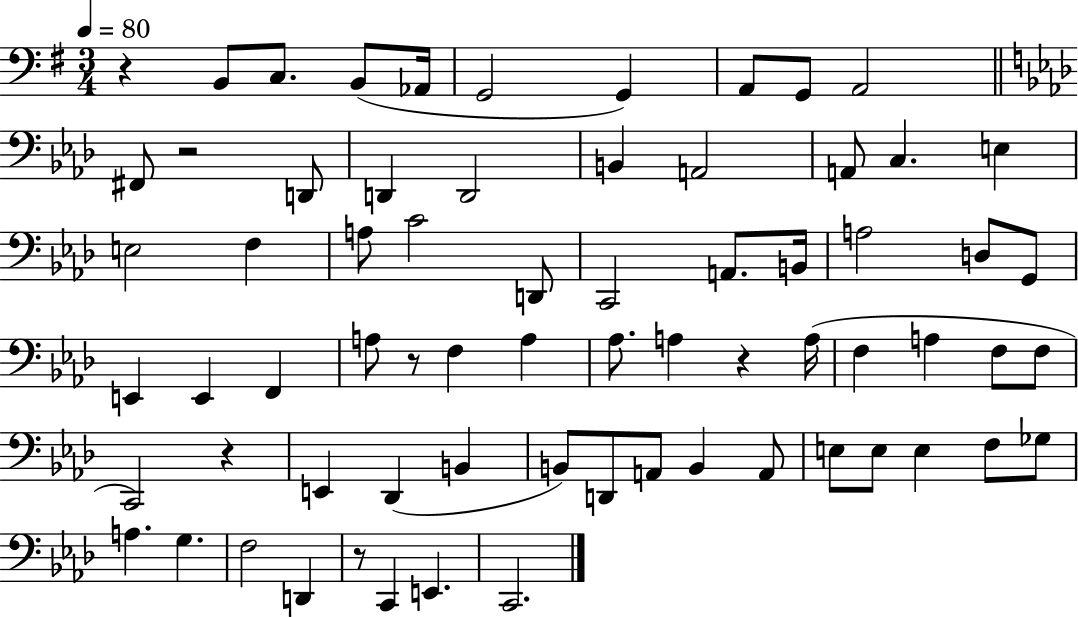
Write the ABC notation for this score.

X:1
T:
M:3/4
L:1/8
Q:1/4=80
K:G clef=bass
z2 B,, C,3/2 (B,, _A,,/2 | G,,4 G,,2) | A,, G,, A,,4 ||
K:Fm clef=bass
^F,, z4 =D,, | =D,,2 =D,,4 | =B,,2 =A,,4 | =A,, C,3 =E,2 |
=E,4 F,2 | =A, C4 =D,, | C,,4 =A,,3/2 =B,,/2 | =A,4 =D, G,, |
=E,,2 =E,,2 F,,2 | =A, z F,2 =A,2 | A,3/2 =A,2 z2 (=A,/2 | F,2 =A,2 F, F, |
C,,4) z2 | =E,,2 (D,,2 =B,,2 | =B,,) =D,, =A,, =B,,2 =A,, | =E, =E, =E,2 F, _G, |
=A,3 G,3 | F,4 =D,,2 | z C,,2 =E,,3 | C,,6 |]